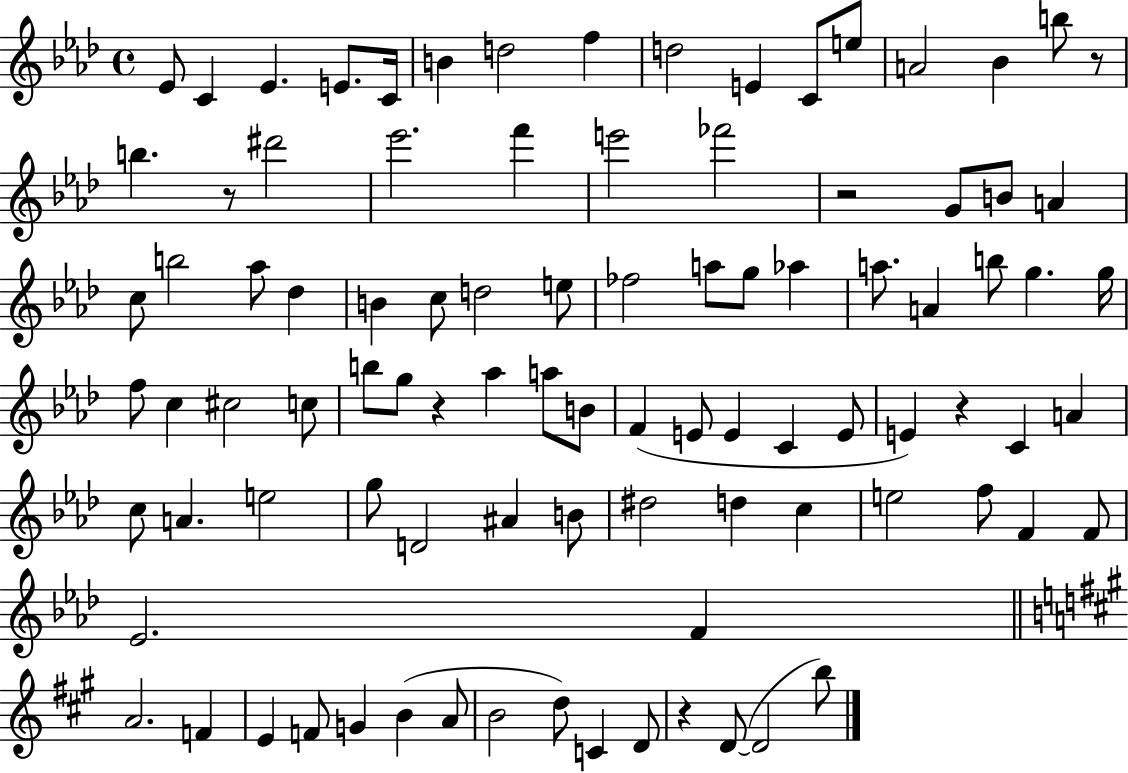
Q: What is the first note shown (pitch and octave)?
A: Eb4